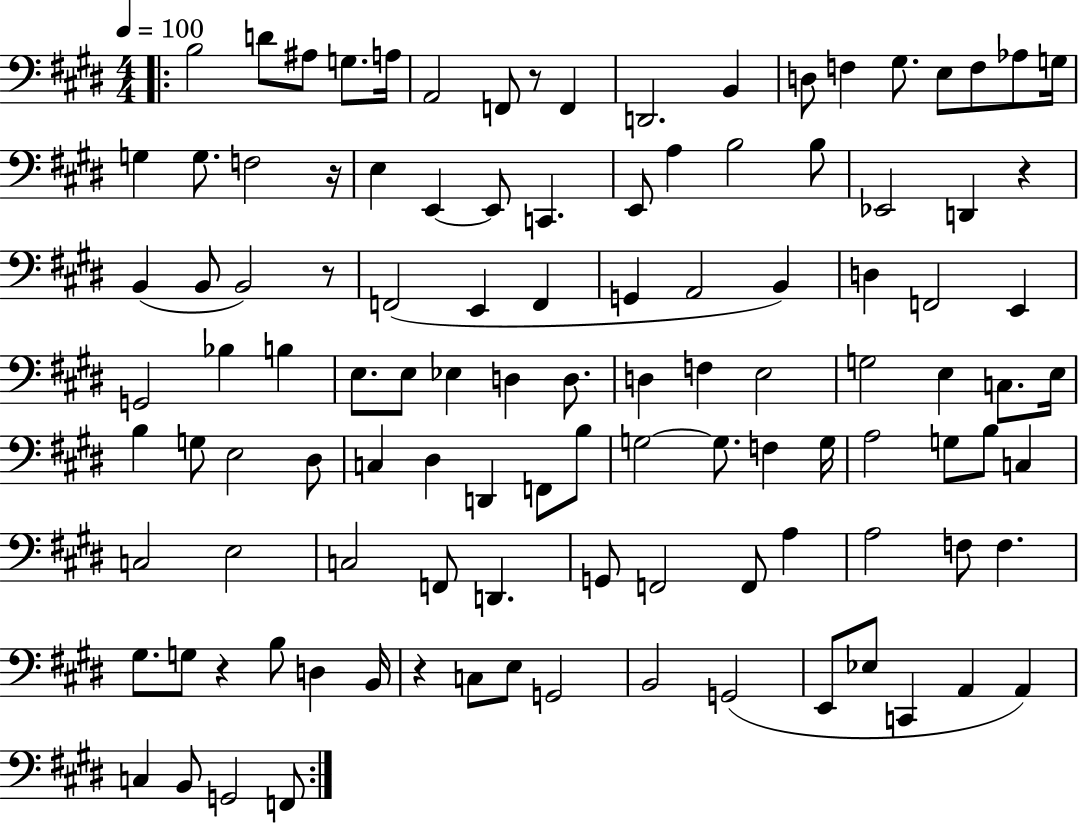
X:1
T:
M:4/4
L:1/8
Q:1/4=100
K:E clef=bass
|: B,4 =D ^A, =G,3/2 =A,/2 | A,,4 =F,, z =F,,2 | =D,,6 B,,2 | =D, =F,2 G,3/2 E, =F, _A, =G,/2 |
=G,2 =G,3/2 =F,4 z/2 | E,2 E,,2- E,, =C,,3 | E,, A,2 B,4 B, | _E,,4 =D,,2 z2 |
(B,,2 B,, B,,4) z | (=F,,4 E,,2 =F,,2 | =G,,2 A,,4 B,,2) | =D,2 =F,,4 E,,2 |
=G,,4 _B,2 =B,2 | E,3/2 E, _E,2 =D,2 =D,3/2 | =D,2 =F,2 E,4 | =G,4 E,2 =C,3/2 E,/2 |
B,2 =G, E,4 D, | =C,2 D,2 =D,,2 =F,, B, | =G,4- =G,3/2 =F,2 =G,/2 | A,4 =G, B, =C,2 |
=C,4 E,4 | =C,4 =F,, =D,,3 | =G,, =F,,4 =F,, A,2 | A,4 =F, =F,3 |
G,3/2 =G, z2 B, =D,2 B,,/2 | z2 =C, E, =G,,4 | B,,4 (=G,,4 | E,, _E, =C,,2 A,,2 A,,2) |
=C,2 B,, =G,,4 =F,, :|